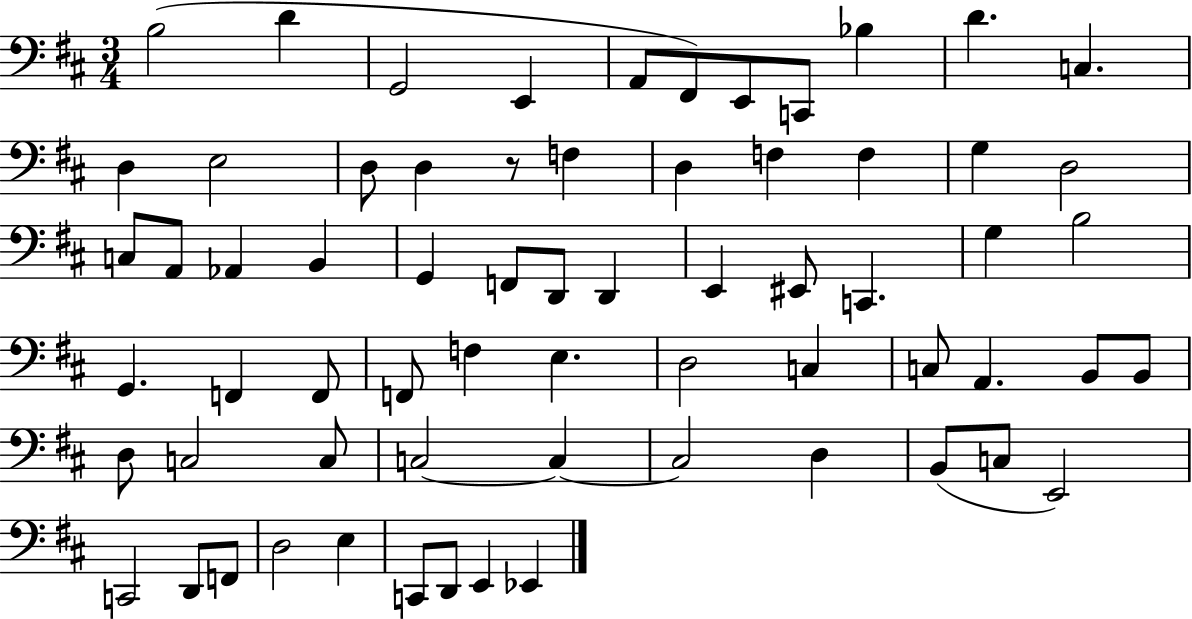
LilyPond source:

{
  \clef bass
  \numericTimeSignature
  \time 3/4
  \key d \major
  b2( d'4 | g,2 e,4 | a,8 fis,8) e,8 c,8 bes4 | d'4. c4. | \break d4 e2 | d8 d4 r8 f4 | d4 f4 f4 | g4 d2 | \break c8 a,8 aes,4 b,4 | g,4 f,8 d,8 d,4 | e,4 eis,8 c,4. | g4 b2 | \break g,4. f,4 f,8 | f,8 f4 e4. | d2 c4 | c8 a,4. b,8 b,8 | \break d8 c2 c8 | c2~ c4~ | c2 d4 | b,8( c8 e,2) | \break c,2 d,8 f,8 | d2 e4 | c,8 d,8 e,4 ees,4 | \bar "|."
}